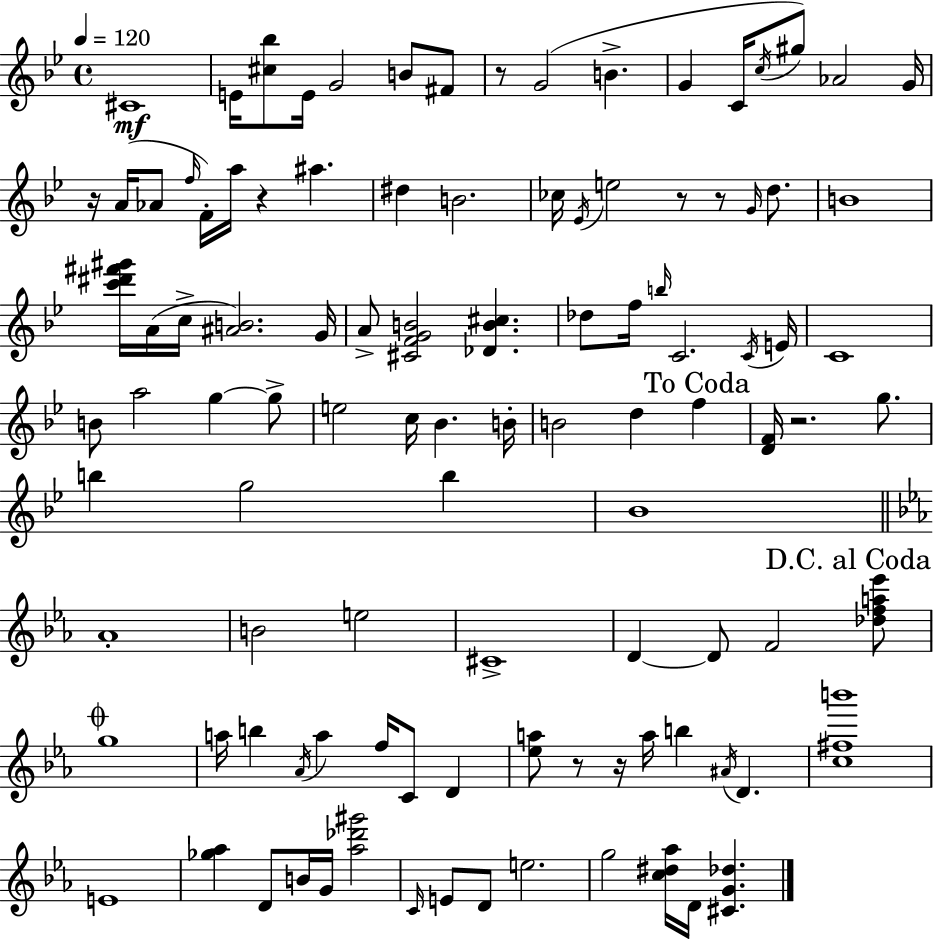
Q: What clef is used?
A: treble